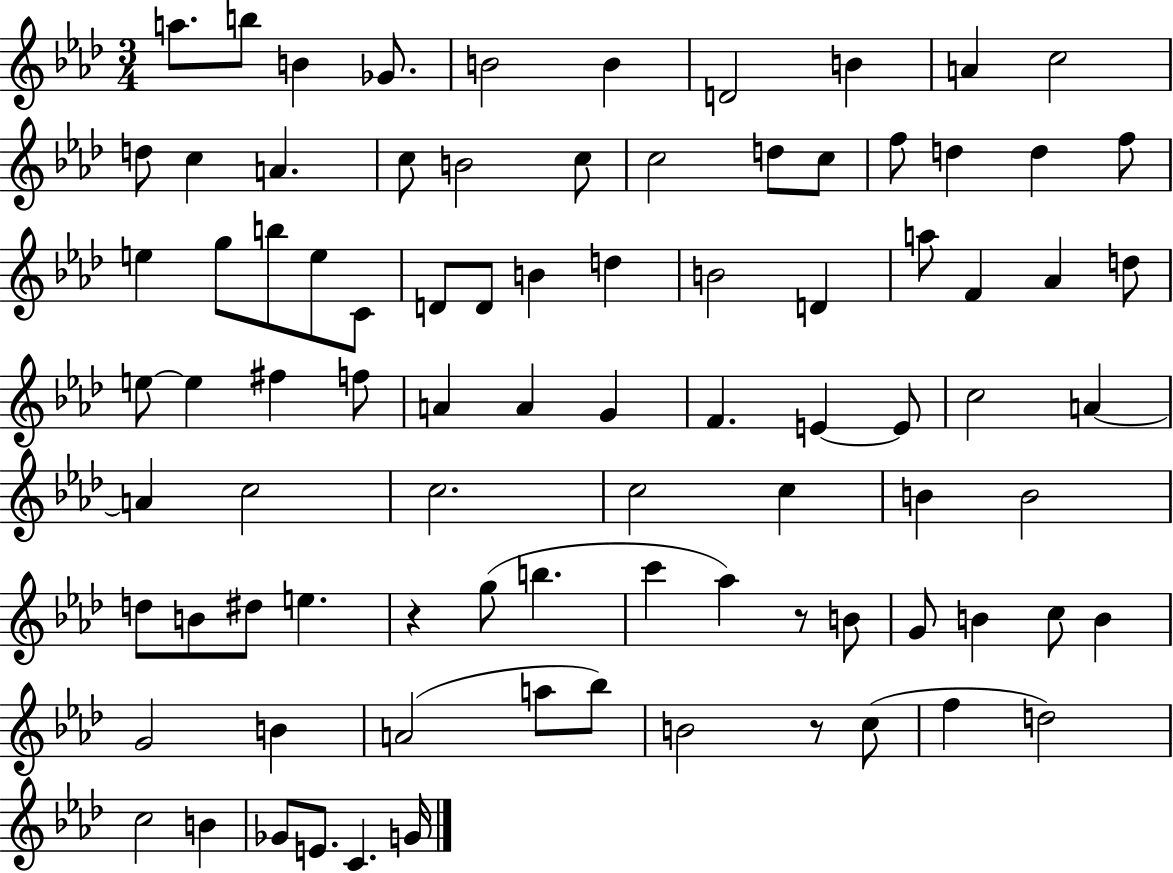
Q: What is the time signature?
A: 3/4